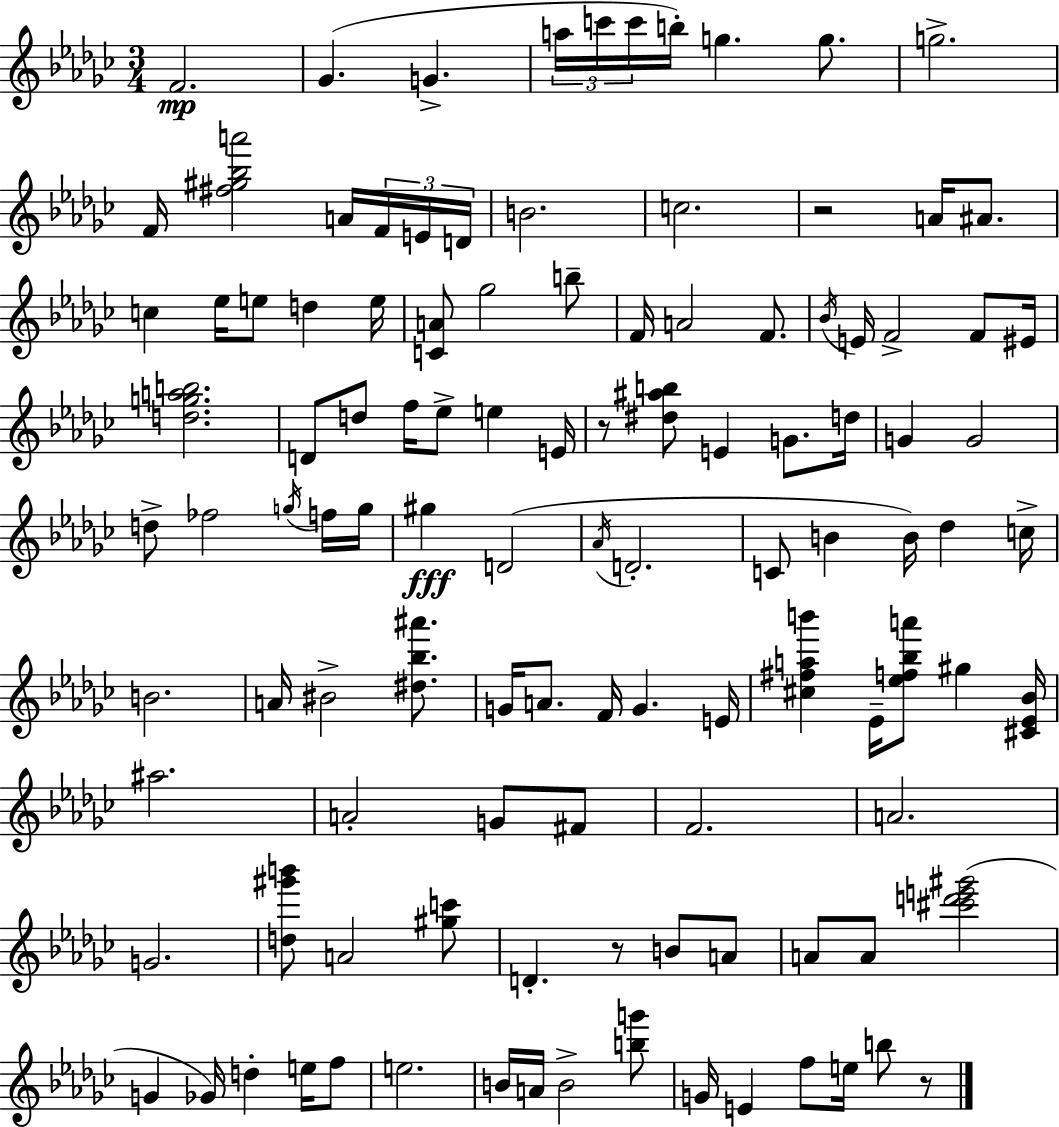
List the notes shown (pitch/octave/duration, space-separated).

F4/h. Gb4/q. G4/q. 3(A5/s C6/s C6/s) B5/s G5/q. G5/e. G5/h. F4/s [F#5,G#5,Bb5,A6]/h A4/s 3(F4/s E4/s D4/s) B4/h. C5/h. R/h A4/s A#4/e. C5/q Eb5/s E5/e D5/q E5/s [C4,A4]/e Gb5/h B5/e F4/s A4/h F4/e. {Bb4/s} E4/s F4/h F4/e E#4/s [D5,G5,A5,B5]/h. D4/e D5/e F5/s Eb5/e E5/q E4/s R/e [D#5,A#5,B5]/e E4/q G4/e. D5/s G4/q G4/h D5/e Fb5/h {G5/s} F5/s G5/s G#5/q D4/h {Ab4/s} D4/h. C4/e B4/q B4/s Db5/q C5/s B4/h. A4/s B#4/h [D#5,Bb5,A#6]/e. G4/s A4/e. F4/s G4/q. E4/s [C#5,F#5,A5,B6]/q Eb4/s [Eb5,F5,Bb5,A6]/e G#5/q [C#4,Eb4,Bb4]/s A#5/h. A4/h G4/e F#4/e F4/h. A4/h. G4/h. [D5,G#6,B6]/e A4/h [G#5,C6]/e D4/q. R/e B4/e A4/e A4/e A4/e [C#6,D6,E6,G#6]/h G4/q Gb4/s D5/q E5/s F5/e E5/h. B4/s A4/s B4/h [B5,G6]/e G4/s E4/q F5/e E5/s B5/e R/e